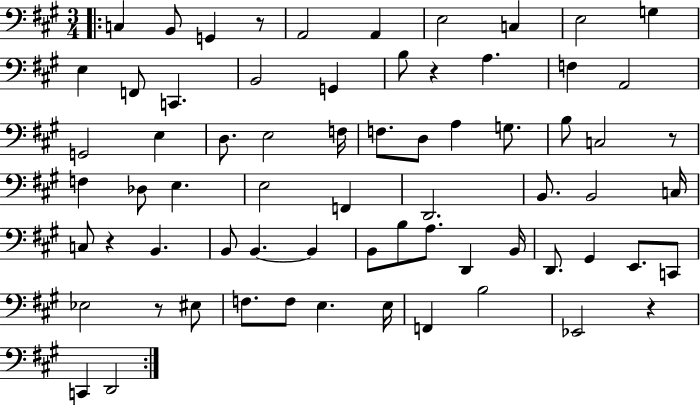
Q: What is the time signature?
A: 3/4